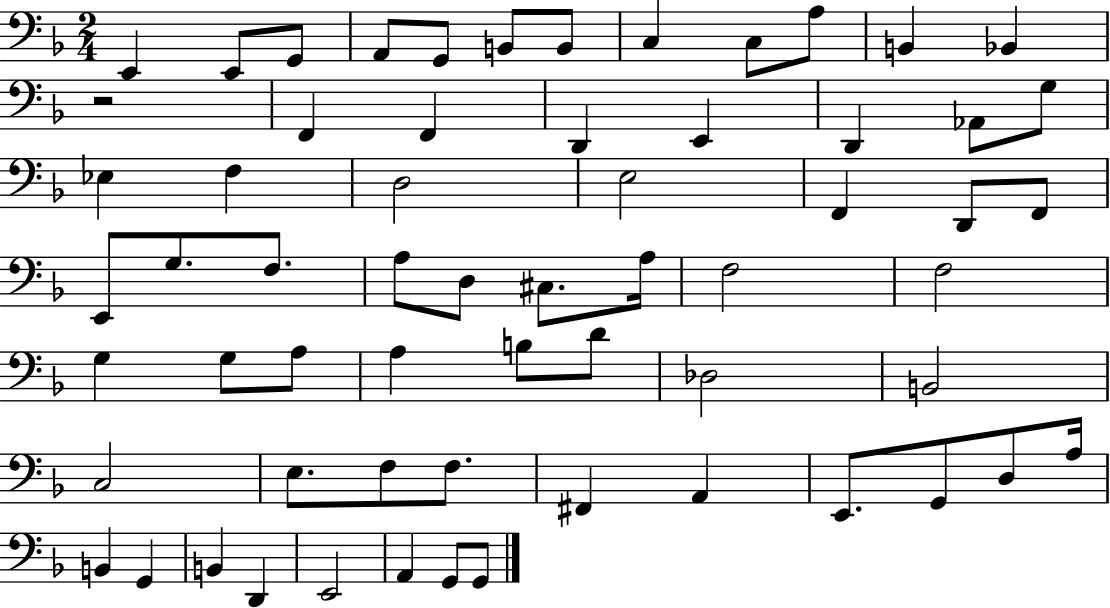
E2/q E2/e G2/e A2/e G2/e B2/e B2/e C3/q C3/e A3/e B2/q Bb2/q R/h F2/q F2/q D2/q E2/q D2/q Ab2/e G3/e Eb3/q F3/q D3/h E3/h F2/q D2/e F2/e E2/e G3/e. F3/e. A3/e D3/e C#3/e. A3/s F3/h F3/h G3/q G3/e A3/e A3/q B3/e D4/e Db3/h B2/h C3/h E3/e. F3/e F3/e. F#2/q A2/q E2/e. G2/e D3/e A3/s B2/q G2/q B2/q D2/q E2/h A2/q G2/e G2/e